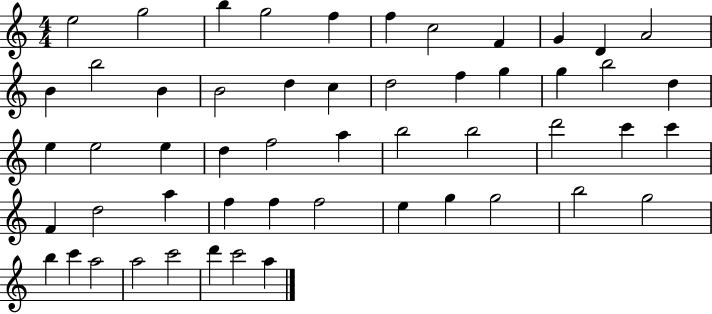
{
  \clef treble
  \numericTimeSignature
  \time 4/4
  \key c \major
  e''2 g''2 | b''4 g''2 f''4 | f''4 c''2 f'4 | g'4 d'4 a'2 | \break b'4 b''2 b'4 | b'2 d''4 c''4 | d''2 f''4 g''4 | g''4 b''2 d''4 | \break e''4 e''2 e''4 | d''4 f''2 a''4 | b''2 b''2 | d'''2 c'''4 c'''4 | \break f'4 d''2 a''4 | f''4 f''4 f''2 | e''4 g''4 g''2 | b''2 g''2 | \break b''4 c'''4 a''2 | a''2 c'''2 | d'''4 c'''2 a''4 | \bar "|."
}